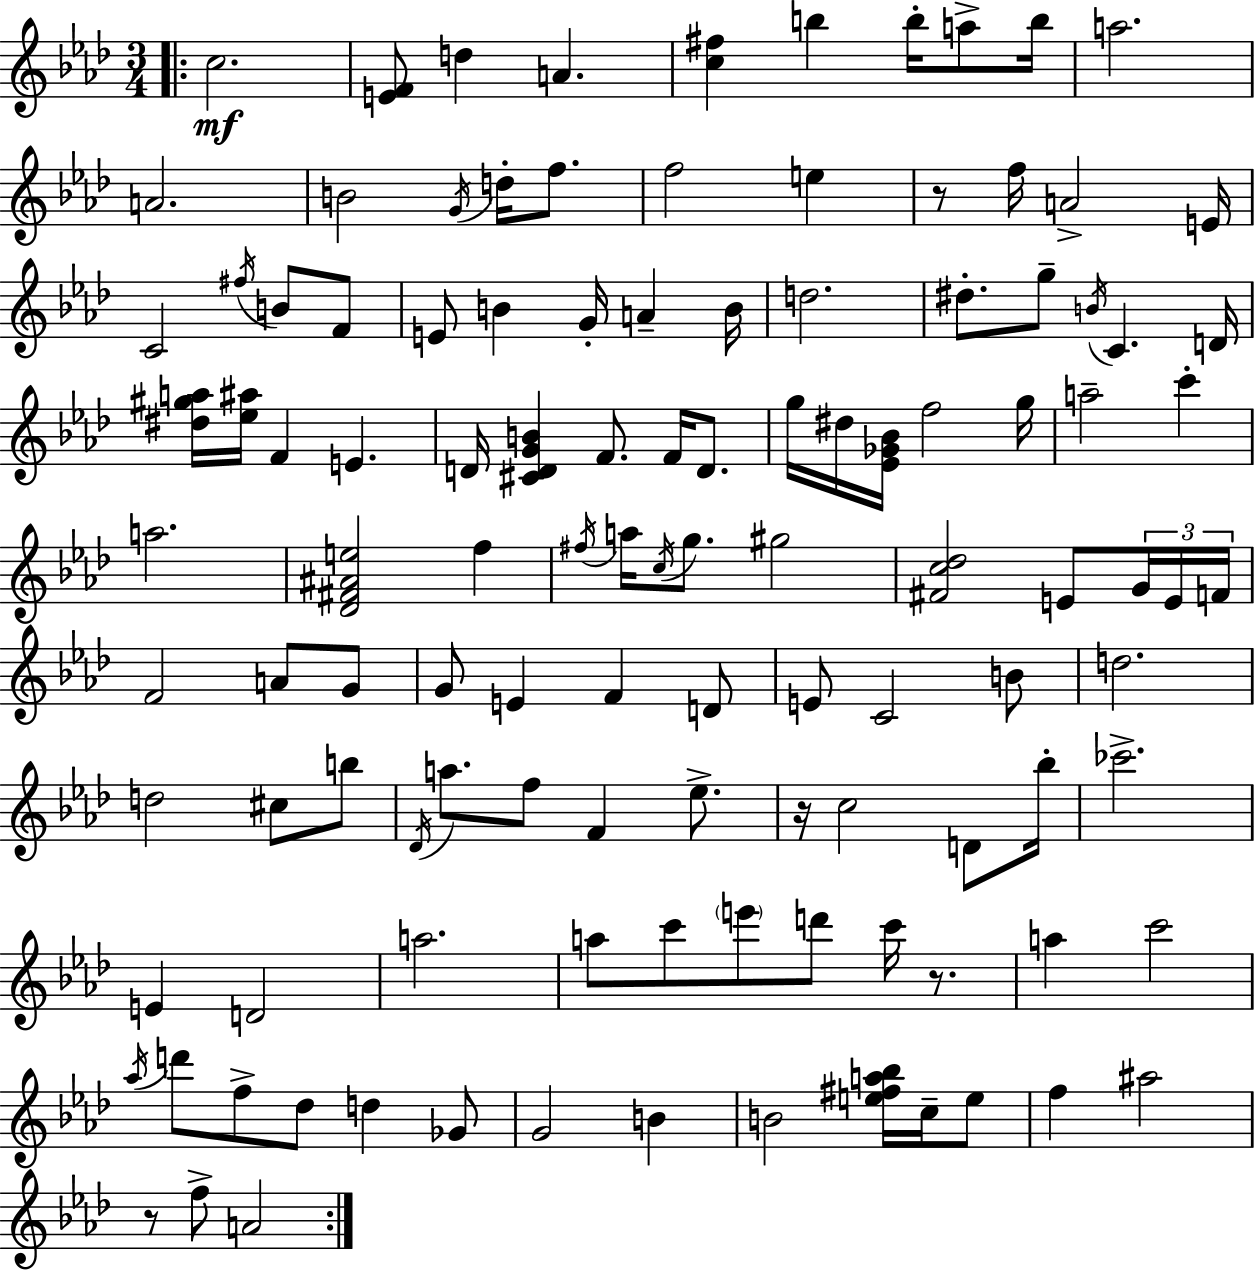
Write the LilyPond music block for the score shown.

{
  \clef treble
  \numericTimeSignature
  \time 3/4
  \key aes \major
  \repeat volta 2 { \bar ".|:" c''2.\mf | <e' f'>8 d''4 a'4. | <c'' fis''>4 b''4 b''16-. a''8-> b''16 | a''2. | \break a'2. | b'2 \acciaccatura { g'16 } d''16-. f''8. | f''2 e''4 | r8 f''16 a'2-> e'16 | \break c'2 \acciaccatura { fis''16 } b'8 f'8 | e'8 b'4 g'16-. a'4-- b'16 | d''2. | dis''8.-. g''8-- \acciaccatura { b'16 } c'4. d'16 | \break <dis'' gis'' a''>16 <ees'' ais''>16 f'4 e'4. | d'16 <cis' d' g' b'>4 f'8. f'16 d'8. | g''16 dis''16 <ees' ges' bes'>16 f''2 g''16 | a''2-- c'''4-. | \break a''2. | <des' fis' ais' e''>2 f''4 | \acciaccatura { fis''16 } a''16 \acciaccatura { c''16 } g''8. gis''2 | <fis' c'' des''>2 e'8 \tuplet 3/2 { g'16 e'16 f'16 } | \break f'2 a'8 g'8 | g'8 e'4 f'4 d'8 | e'8 c'2 b'8 | d''2. | \break d''2 cis''8 b''8 | \acciaccatura { des'16 } a''8. f''8 f'4 ees''8.-> | r16 c''2 d'8 bes''16-. | ces'''2.-> | \break e'4 d'2 | a''2. | a''8 c'''8 \parenthesize e'''8 d'''8 c'''16 r8. | a''4 c'''2 | \break \acciaccatura { aes''16 } d'''8 f''8-> des''8 d''4 ges'8 | g'2 b'4 | b'2 <e'' fis'' a'' bes''>16 c''16-- e''8 | f''4 ais''2 | \break r8 f''8-> a'2 | }
}